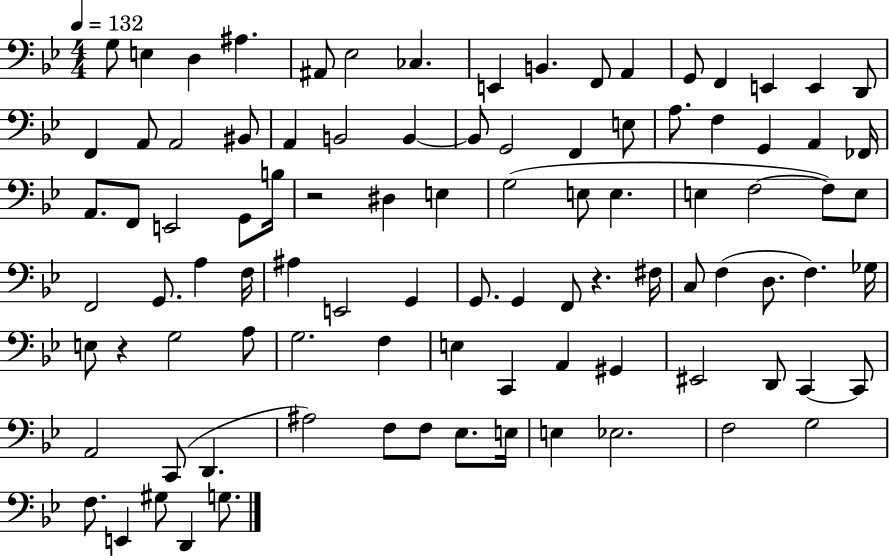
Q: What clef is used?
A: bass